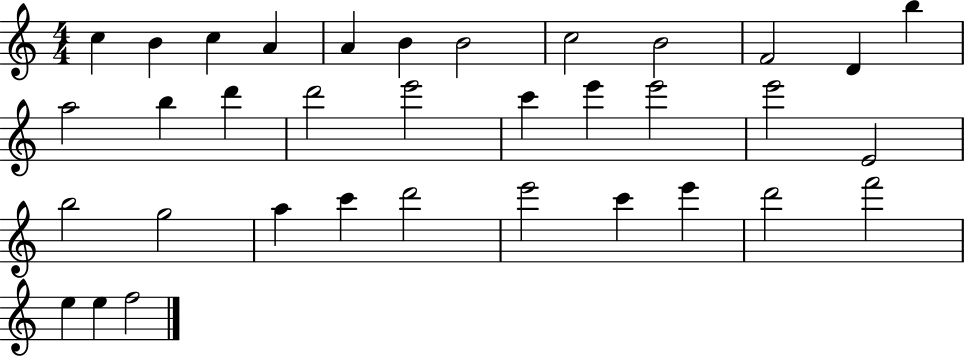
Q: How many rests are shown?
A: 0